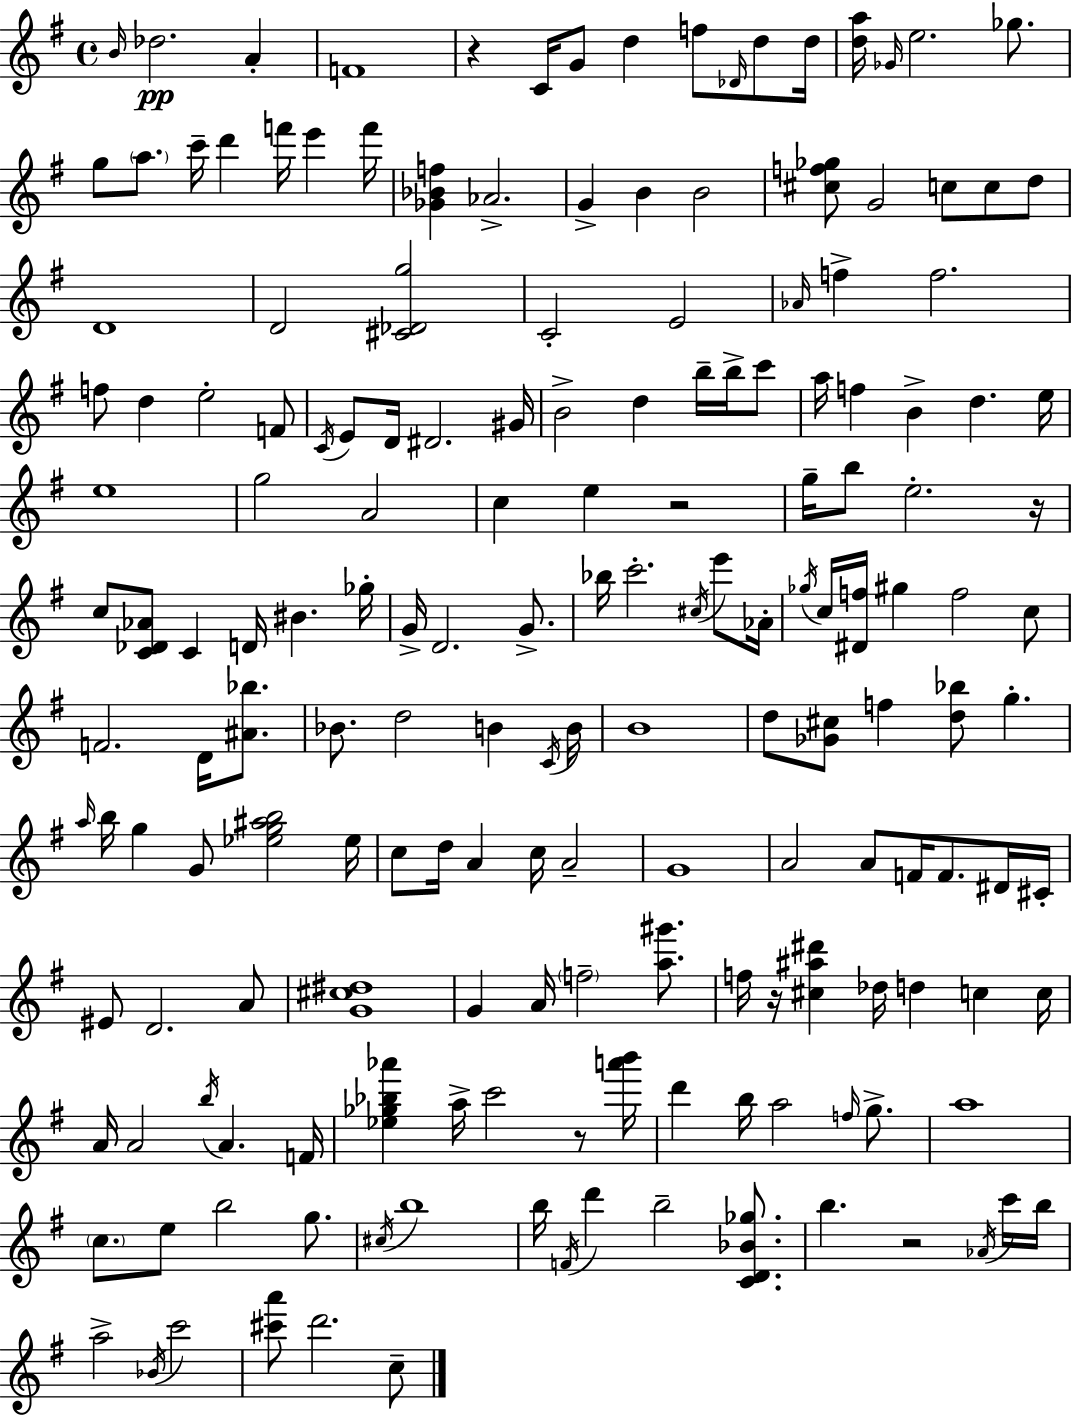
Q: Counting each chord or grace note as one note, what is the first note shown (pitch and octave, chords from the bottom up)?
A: B4